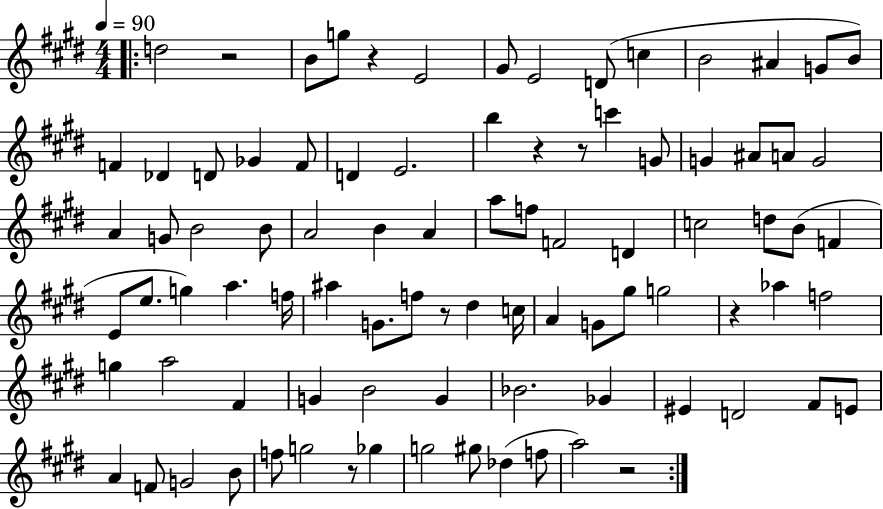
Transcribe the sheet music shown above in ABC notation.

X:1
T:
M:4/4
L:1/8
Q:1/4=90
K:E
|: =d4 z4 | B =g z2 E4 | G E4 (=D =c2 | B4 ^A2 =G B) |
=F2 _D2 =D _G2 =F | =D2 E6 | b2 z2 z =c'2 =G | =G2 ^A =A =G4 |
A2 =G B4 B | A4 B2 A2 | a =f =F4 =D2 | =c4 =d (B =F2 |
E e3/2 =g2) a3 =f/2 | ^a2 =G3/2 =f z d2 =c/2 | A2 =G ^g =g4 | z2 _a2 =f4 |
=g2 a4 F2 | =G2 B4 =G2 | _B6 _G2 | ^E2 =D4 F =E |
A2 =F =G4 B | =f =g4 z _g2 | =g4 ^g (_d2 =f | a4) z4 :|